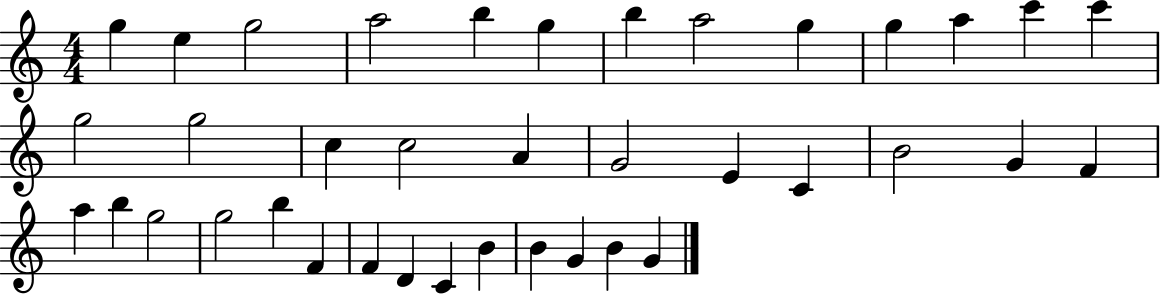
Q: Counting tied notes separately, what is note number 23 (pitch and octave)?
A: G4